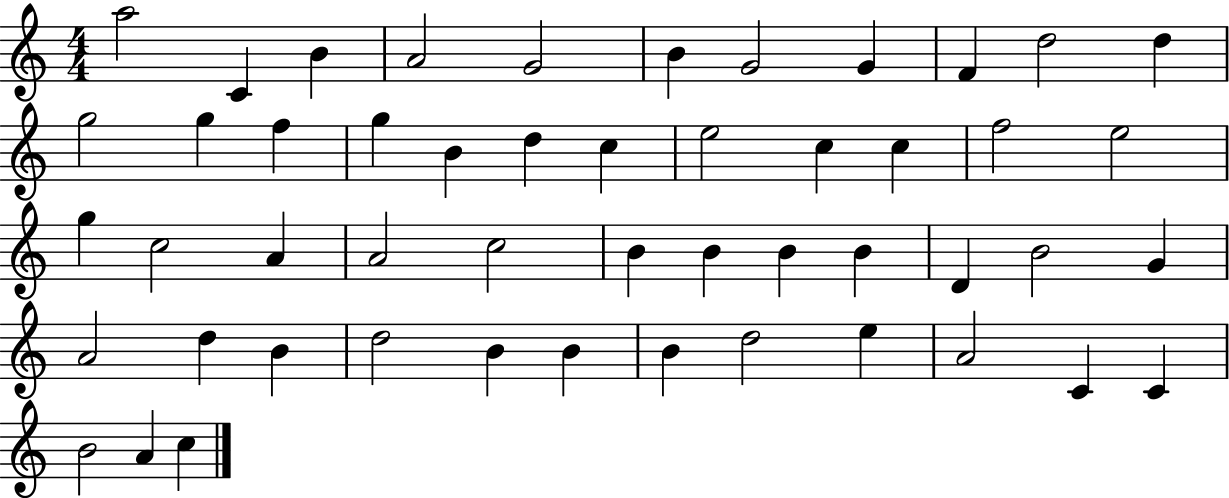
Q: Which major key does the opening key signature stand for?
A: C major